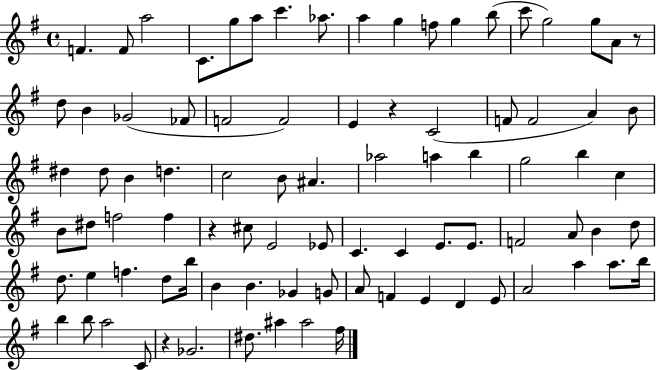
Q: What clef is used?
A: treble